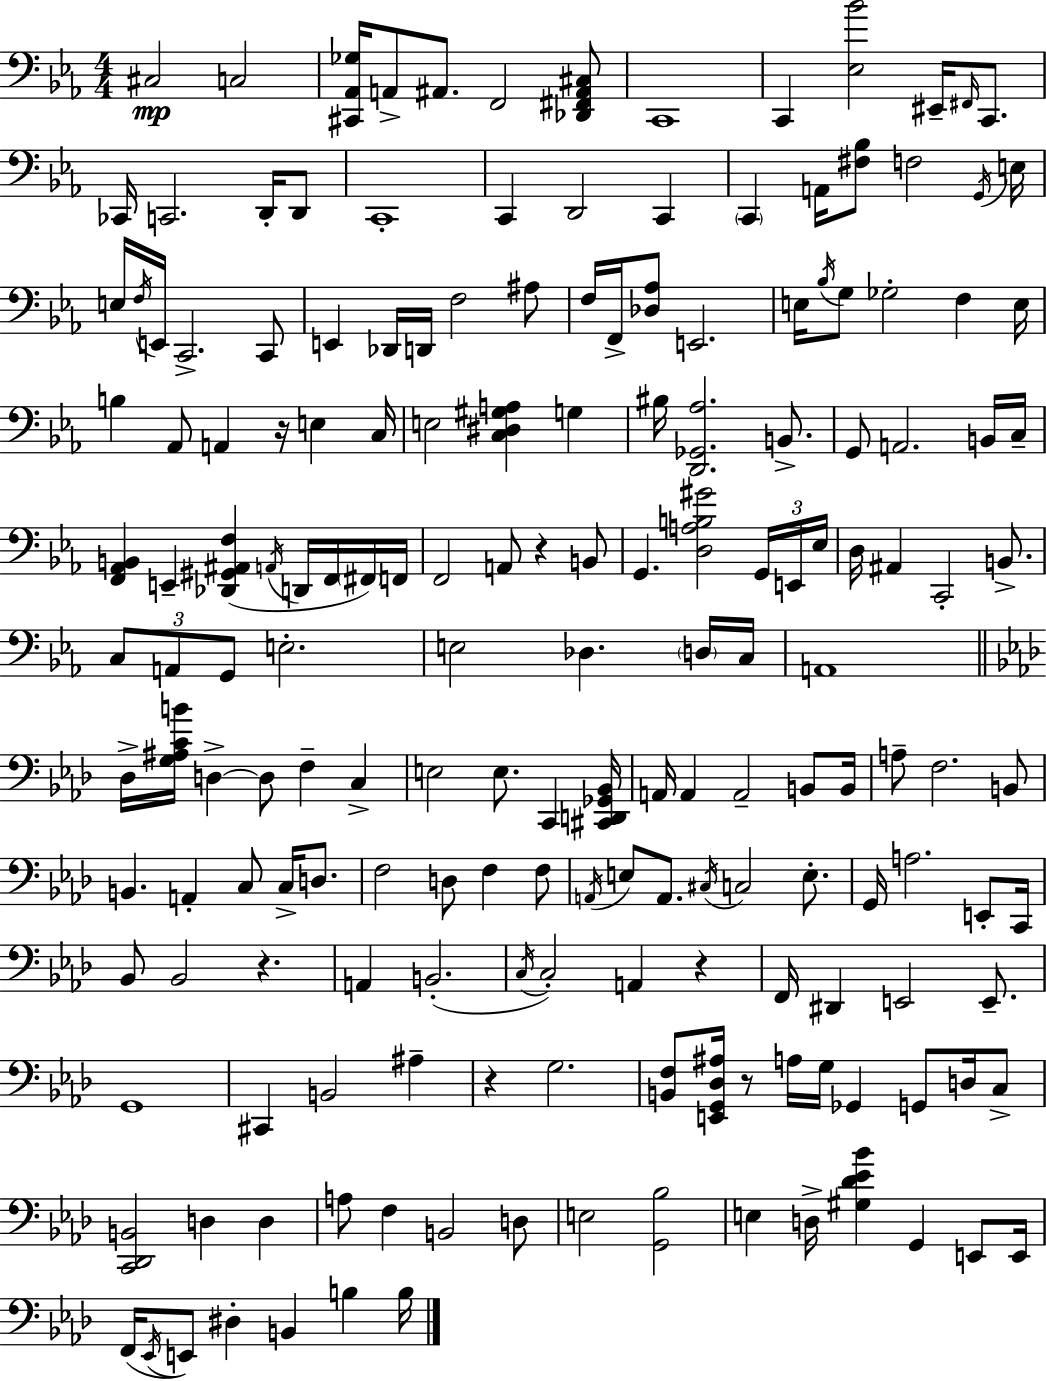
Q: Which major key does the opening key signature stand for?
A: Eb major